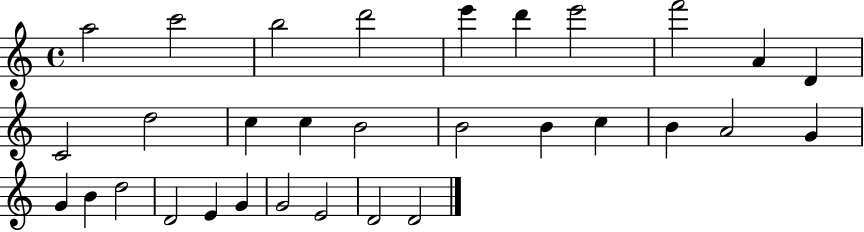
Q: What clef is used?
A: treble